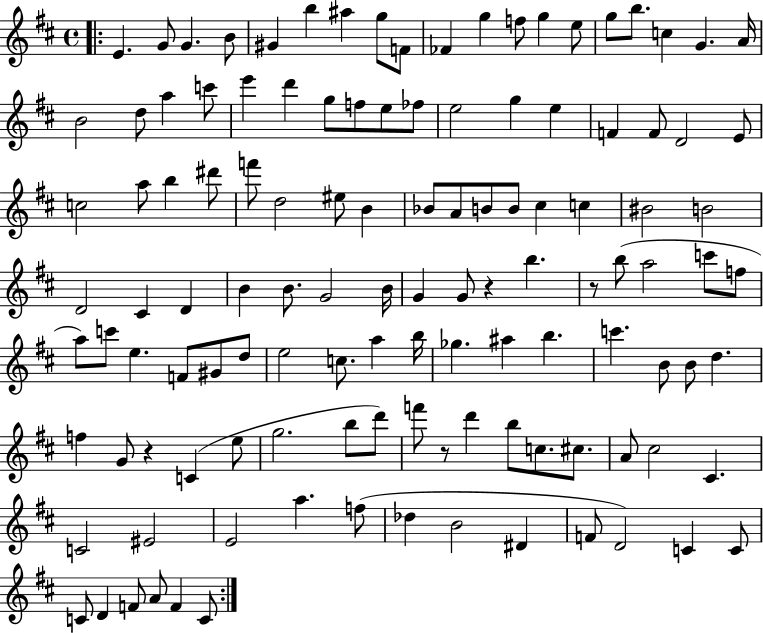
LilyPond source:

{
  \clef treble
  \time 4/4
  \defaultTimeSignature
  \key d \major
  \repeat volta 2 { \bar ".|:" e'4. g'8 g'4. b'8 | gis'4 b''4 ais''4 g''8 f'8 | fes'4 g''4 f''8 g''4 e''8 | g''8 b''8. c''4 g'4. a'16 | \break b'2 d''8 a''4 c'''8 | e'''4 d'''4 g''8 f''8 e''8 fes''8 | e''2 g''4 e''4 | f'4 f'8 d'2 e'8 | \break c''2 a''8 b''4 dis'''8 | f'''8 d''2 eis''8 b'4 | bes'8 a'8 b'8 b'8 cis''4 c''4 | bis'2 b'2 | \break d'2 cis'4 d'4 | b'4 b'8. g'2 b'16 | g'4 g'8 r4 b''4. | r8 b''8( a''2 c'''8 f''8 | \break a''8) c'''8 e''4. f'8 gis'8 d''8 | e''2 c''8. a''4 b''16 | ges''4. ais''4 b''4. | c'''4. b'8 b'8 d''4. | \break f''4 g'8 r4 c'4( e''8 | g''2. b''8 d'''8) | f'''8 r8 d'''4 b''8 c''8. cis''8. | a'8 cis''2 cis'4. | \break c'2 eis'2 | e'2 a''4. f''8( | des''4 b'2 dis'4 | f'8 d'2) c'4 c'8 | \break c'8 d'4 f'8 a'8 f'4 c'8 | }
}